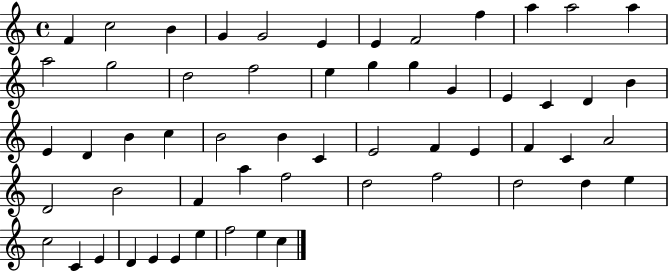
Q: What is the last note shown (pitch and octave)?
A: C5